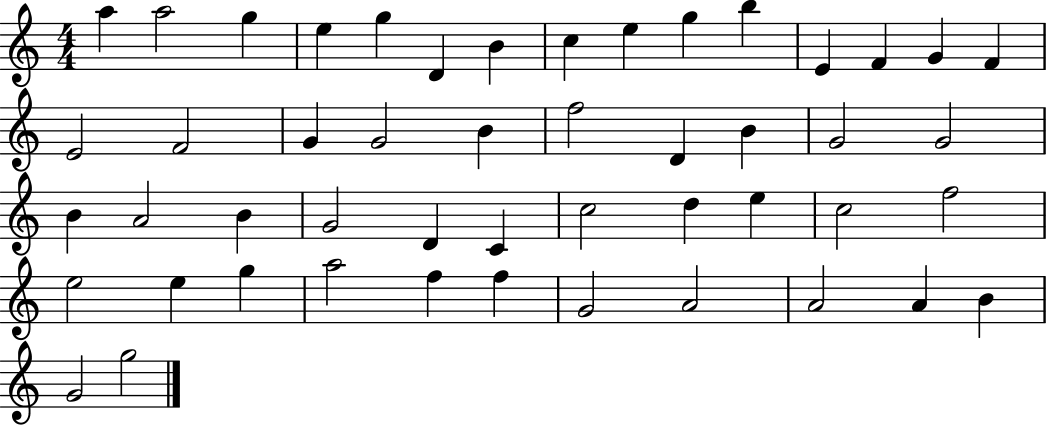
{
  \clef treble
  \numericTimeSignature
  \time 4/4
  \key c \major
  a''4 a''2 g''4 | e''4 g''4 d'4 b'4 | c''4 e''4 g''4 b''4 | e'4 f'4 g'4 f'4 | \break e'2 f'2 | g'4 g'2 b'4 | f''2 d'4 b'4 | g'2 g'2 | \break b'4 a'2 b'4 | g'2 d'4 c'4 | c''2 d''4 e''4 | c''2 f''2 | \break e''2 e''4 g''4 | a''2 f''4 f''4 | g'2 a'2 | a'2 a'4 b'4 | \break g'2 g''2 | \bar "|."
}